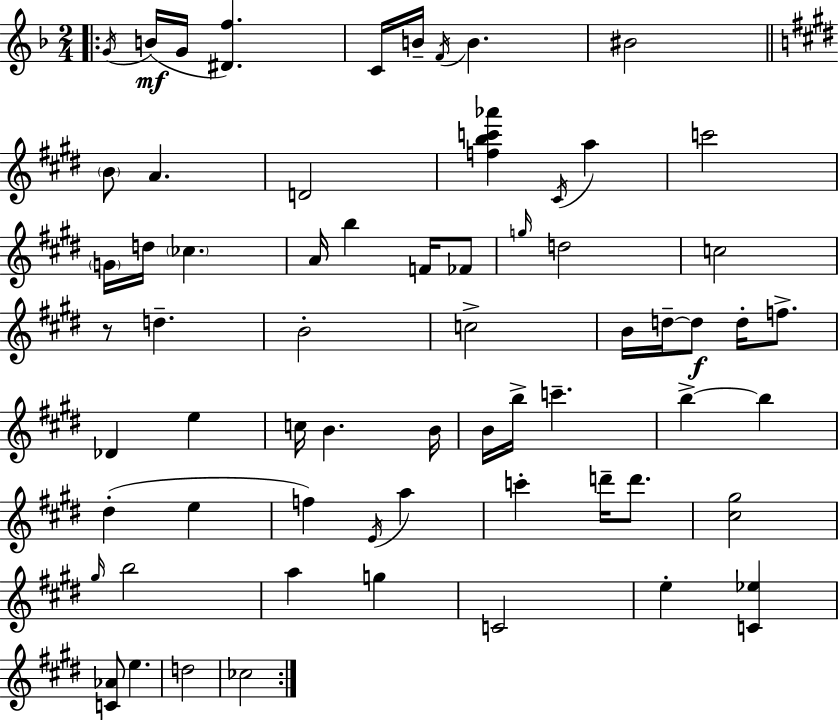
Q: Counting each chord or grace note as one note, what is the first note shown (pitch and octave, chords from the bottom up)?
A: G4